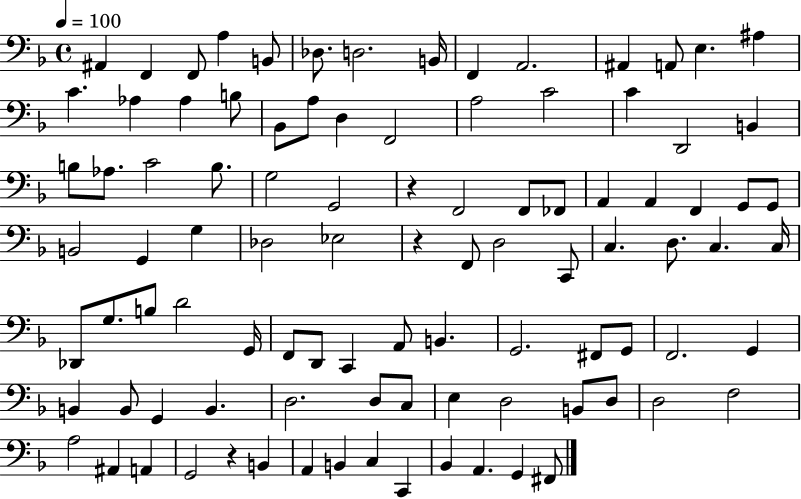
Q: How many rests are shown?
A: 3